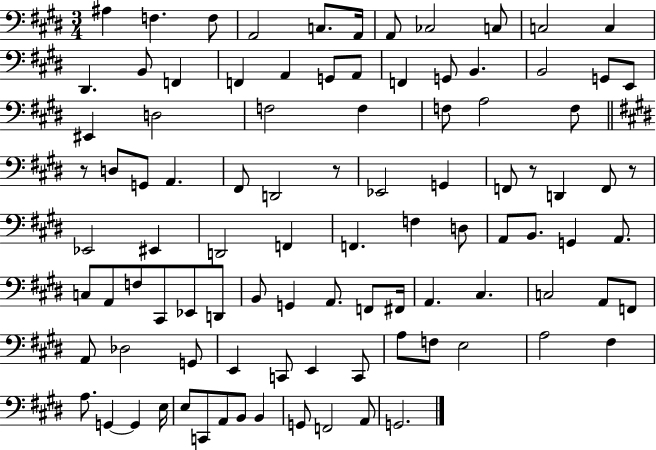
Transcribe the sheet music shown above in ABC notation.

X:1
T:
M:3/4
L:1/8
K:E clef=bass
^A,2 =F,3 =F, | A,,4 =C,3/2 A,,/2 | A,, _C,4 =C, | =C,4 =C,2 |
D,,3 B,, =F,,2 | =F,,2 A,,2 =G,, A,, | =F,,2 =G,, B,,3 | B,,4 =G,, E,, |
^E,,2 =D,4 | =F,4 =F,2 | =F, A,4 =F, ||
K:E clef=bass
z =D, =G,, A,,3 | F,, =D,,4 z | _E,,4 =G,,2 | =F,, z =D,,2 =F,, z |
_E,,4 ^E,,2 | =D,,4 =F,,2 | =F,,3 =F,2 =D, | A,, B,,3/2 =G,,2 A,,3/2 |
=C, A,, =F, ^C,, _E,, =D,, | B,, =G,,2 A,,3/2 =F,, ^F,,/2 | A,,3 C,3 | =C,4 A,, =F,, |
A,, _D,4 =G,, | E,,2 =C,, E,,2 =C,, | A, =F, E,4 | A,4 F,2 |
A,3/2 =G,,2- =G,,2 E,/2 | E, =C,, A,, B,, B,,2 | =G,, =F,,4 A,, | =G,,6 |]